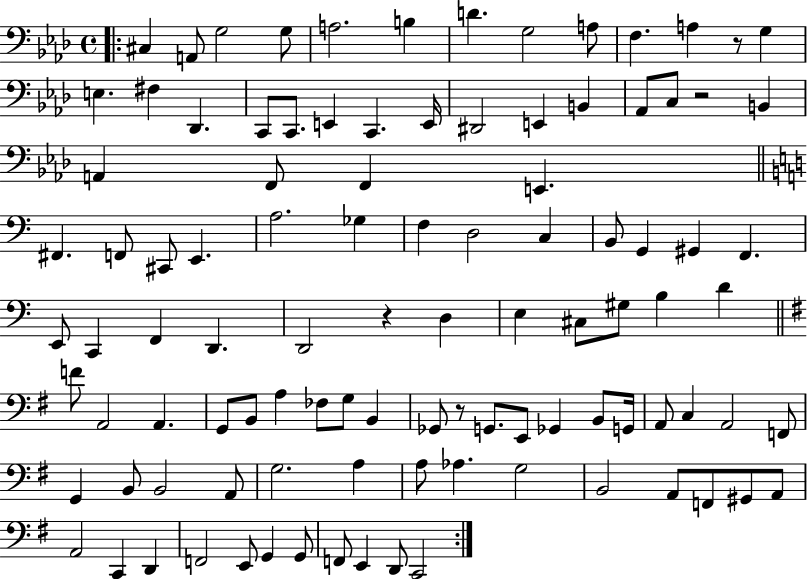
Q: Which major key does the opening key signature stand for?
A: Ab major